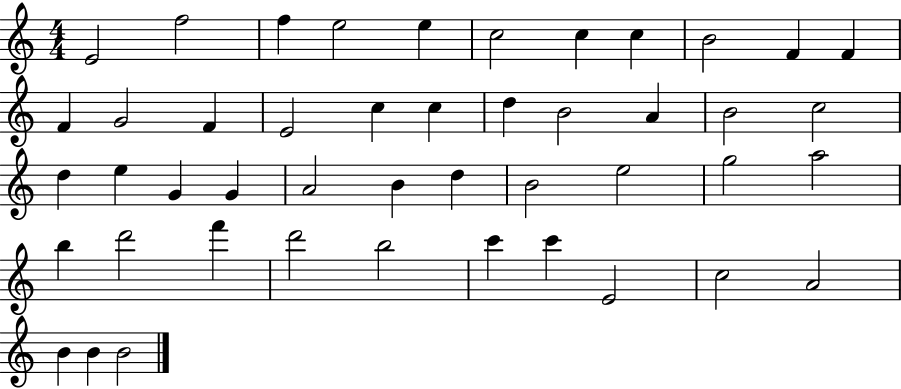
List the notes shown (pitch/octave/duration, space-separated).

E4/h F5/h F5/q E5/h E5/q C5/h C5/q C5/q B4/h F4/q F4/q F4/q G4/h F4/q E4/h C5/q C5/q D5/q B4/h A4/q B4/h C5/h D5/q E5/q G4/q G4/q A4/h B4/q D5/q B4/h E5/h G5/h A5/h B5/q D6/h F6/q D6/h B5/h C6/q C6/q E4/h C5/h A4/h B4/q B4/q B4/h